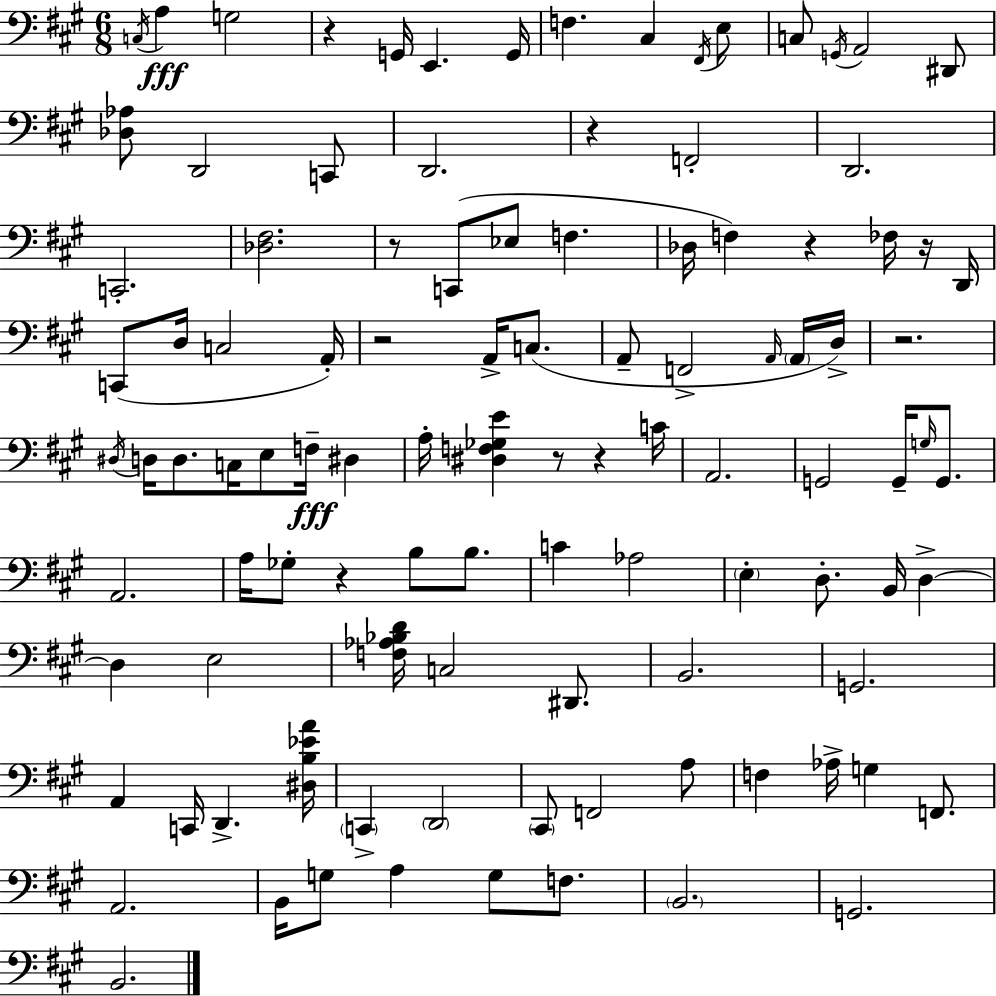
X:1
T:
M:6/8
L:1/8
K:A clef=bass
{/=C,/2} !fff!A,2 =G,4 | z2 =G,,/2 E,,3 =G,,/2 | =F,3 C,2 {/^F,,/2} E, | =C, {/=G,,/2} A,,4 ^D,, |
[_D,_A,] =D,,4 =C,, | D,,6 | z2 .=F,,4 | D,,6 |
.=C,,6 | [_D,F,]6 | z (=C,, _E, =F,3 | _D,/2 =F,2) z2 _F,/2 z/2 =D,,/2 |
(=C,, D,/2 =C,4 .A,,/2) | z4 !accent!A,,/2 (=C,3/2 | !tenuto!A,, !accent!=F,,4 {A,,/2} A,,/2 !accent!D,/2) | z6 |
{/^D,/2} =D,/2 =D,3/2 =C,/2 E, !fff!!tenuto!=F,/2 ^D,2 | .A,/2 [^D,=F,_G,E]2 z z2 =C/2 | A,,6 | =G,,4 !tenuto!=G,,/2 {=G,/2} =G,,3/2 |
A,,6 | A,/2 ._G, z2 B, B,3/2 | =C2 _A,4 | .E,2 .D,3/2 B,,/2 !accent!D,2- |
D,2 E,4 | [=F,_A,_B,D]/2 =C,4 ^D,,3/2 | B,,6 | =G,,6 |
A,,2 =C,,/2 !accent!D,,3 [^D,B,_EA]/2 | !accent!=C,,2 D,,4 | C,, =F,,4 A, | =F,2 !accent!_A,/2 =G,2 =F,,3/2 |
A,,6 | B,,/2 =G, A,2 =G, =F,3/2 | B,,6 | =G,,6 |
B,,6 |]